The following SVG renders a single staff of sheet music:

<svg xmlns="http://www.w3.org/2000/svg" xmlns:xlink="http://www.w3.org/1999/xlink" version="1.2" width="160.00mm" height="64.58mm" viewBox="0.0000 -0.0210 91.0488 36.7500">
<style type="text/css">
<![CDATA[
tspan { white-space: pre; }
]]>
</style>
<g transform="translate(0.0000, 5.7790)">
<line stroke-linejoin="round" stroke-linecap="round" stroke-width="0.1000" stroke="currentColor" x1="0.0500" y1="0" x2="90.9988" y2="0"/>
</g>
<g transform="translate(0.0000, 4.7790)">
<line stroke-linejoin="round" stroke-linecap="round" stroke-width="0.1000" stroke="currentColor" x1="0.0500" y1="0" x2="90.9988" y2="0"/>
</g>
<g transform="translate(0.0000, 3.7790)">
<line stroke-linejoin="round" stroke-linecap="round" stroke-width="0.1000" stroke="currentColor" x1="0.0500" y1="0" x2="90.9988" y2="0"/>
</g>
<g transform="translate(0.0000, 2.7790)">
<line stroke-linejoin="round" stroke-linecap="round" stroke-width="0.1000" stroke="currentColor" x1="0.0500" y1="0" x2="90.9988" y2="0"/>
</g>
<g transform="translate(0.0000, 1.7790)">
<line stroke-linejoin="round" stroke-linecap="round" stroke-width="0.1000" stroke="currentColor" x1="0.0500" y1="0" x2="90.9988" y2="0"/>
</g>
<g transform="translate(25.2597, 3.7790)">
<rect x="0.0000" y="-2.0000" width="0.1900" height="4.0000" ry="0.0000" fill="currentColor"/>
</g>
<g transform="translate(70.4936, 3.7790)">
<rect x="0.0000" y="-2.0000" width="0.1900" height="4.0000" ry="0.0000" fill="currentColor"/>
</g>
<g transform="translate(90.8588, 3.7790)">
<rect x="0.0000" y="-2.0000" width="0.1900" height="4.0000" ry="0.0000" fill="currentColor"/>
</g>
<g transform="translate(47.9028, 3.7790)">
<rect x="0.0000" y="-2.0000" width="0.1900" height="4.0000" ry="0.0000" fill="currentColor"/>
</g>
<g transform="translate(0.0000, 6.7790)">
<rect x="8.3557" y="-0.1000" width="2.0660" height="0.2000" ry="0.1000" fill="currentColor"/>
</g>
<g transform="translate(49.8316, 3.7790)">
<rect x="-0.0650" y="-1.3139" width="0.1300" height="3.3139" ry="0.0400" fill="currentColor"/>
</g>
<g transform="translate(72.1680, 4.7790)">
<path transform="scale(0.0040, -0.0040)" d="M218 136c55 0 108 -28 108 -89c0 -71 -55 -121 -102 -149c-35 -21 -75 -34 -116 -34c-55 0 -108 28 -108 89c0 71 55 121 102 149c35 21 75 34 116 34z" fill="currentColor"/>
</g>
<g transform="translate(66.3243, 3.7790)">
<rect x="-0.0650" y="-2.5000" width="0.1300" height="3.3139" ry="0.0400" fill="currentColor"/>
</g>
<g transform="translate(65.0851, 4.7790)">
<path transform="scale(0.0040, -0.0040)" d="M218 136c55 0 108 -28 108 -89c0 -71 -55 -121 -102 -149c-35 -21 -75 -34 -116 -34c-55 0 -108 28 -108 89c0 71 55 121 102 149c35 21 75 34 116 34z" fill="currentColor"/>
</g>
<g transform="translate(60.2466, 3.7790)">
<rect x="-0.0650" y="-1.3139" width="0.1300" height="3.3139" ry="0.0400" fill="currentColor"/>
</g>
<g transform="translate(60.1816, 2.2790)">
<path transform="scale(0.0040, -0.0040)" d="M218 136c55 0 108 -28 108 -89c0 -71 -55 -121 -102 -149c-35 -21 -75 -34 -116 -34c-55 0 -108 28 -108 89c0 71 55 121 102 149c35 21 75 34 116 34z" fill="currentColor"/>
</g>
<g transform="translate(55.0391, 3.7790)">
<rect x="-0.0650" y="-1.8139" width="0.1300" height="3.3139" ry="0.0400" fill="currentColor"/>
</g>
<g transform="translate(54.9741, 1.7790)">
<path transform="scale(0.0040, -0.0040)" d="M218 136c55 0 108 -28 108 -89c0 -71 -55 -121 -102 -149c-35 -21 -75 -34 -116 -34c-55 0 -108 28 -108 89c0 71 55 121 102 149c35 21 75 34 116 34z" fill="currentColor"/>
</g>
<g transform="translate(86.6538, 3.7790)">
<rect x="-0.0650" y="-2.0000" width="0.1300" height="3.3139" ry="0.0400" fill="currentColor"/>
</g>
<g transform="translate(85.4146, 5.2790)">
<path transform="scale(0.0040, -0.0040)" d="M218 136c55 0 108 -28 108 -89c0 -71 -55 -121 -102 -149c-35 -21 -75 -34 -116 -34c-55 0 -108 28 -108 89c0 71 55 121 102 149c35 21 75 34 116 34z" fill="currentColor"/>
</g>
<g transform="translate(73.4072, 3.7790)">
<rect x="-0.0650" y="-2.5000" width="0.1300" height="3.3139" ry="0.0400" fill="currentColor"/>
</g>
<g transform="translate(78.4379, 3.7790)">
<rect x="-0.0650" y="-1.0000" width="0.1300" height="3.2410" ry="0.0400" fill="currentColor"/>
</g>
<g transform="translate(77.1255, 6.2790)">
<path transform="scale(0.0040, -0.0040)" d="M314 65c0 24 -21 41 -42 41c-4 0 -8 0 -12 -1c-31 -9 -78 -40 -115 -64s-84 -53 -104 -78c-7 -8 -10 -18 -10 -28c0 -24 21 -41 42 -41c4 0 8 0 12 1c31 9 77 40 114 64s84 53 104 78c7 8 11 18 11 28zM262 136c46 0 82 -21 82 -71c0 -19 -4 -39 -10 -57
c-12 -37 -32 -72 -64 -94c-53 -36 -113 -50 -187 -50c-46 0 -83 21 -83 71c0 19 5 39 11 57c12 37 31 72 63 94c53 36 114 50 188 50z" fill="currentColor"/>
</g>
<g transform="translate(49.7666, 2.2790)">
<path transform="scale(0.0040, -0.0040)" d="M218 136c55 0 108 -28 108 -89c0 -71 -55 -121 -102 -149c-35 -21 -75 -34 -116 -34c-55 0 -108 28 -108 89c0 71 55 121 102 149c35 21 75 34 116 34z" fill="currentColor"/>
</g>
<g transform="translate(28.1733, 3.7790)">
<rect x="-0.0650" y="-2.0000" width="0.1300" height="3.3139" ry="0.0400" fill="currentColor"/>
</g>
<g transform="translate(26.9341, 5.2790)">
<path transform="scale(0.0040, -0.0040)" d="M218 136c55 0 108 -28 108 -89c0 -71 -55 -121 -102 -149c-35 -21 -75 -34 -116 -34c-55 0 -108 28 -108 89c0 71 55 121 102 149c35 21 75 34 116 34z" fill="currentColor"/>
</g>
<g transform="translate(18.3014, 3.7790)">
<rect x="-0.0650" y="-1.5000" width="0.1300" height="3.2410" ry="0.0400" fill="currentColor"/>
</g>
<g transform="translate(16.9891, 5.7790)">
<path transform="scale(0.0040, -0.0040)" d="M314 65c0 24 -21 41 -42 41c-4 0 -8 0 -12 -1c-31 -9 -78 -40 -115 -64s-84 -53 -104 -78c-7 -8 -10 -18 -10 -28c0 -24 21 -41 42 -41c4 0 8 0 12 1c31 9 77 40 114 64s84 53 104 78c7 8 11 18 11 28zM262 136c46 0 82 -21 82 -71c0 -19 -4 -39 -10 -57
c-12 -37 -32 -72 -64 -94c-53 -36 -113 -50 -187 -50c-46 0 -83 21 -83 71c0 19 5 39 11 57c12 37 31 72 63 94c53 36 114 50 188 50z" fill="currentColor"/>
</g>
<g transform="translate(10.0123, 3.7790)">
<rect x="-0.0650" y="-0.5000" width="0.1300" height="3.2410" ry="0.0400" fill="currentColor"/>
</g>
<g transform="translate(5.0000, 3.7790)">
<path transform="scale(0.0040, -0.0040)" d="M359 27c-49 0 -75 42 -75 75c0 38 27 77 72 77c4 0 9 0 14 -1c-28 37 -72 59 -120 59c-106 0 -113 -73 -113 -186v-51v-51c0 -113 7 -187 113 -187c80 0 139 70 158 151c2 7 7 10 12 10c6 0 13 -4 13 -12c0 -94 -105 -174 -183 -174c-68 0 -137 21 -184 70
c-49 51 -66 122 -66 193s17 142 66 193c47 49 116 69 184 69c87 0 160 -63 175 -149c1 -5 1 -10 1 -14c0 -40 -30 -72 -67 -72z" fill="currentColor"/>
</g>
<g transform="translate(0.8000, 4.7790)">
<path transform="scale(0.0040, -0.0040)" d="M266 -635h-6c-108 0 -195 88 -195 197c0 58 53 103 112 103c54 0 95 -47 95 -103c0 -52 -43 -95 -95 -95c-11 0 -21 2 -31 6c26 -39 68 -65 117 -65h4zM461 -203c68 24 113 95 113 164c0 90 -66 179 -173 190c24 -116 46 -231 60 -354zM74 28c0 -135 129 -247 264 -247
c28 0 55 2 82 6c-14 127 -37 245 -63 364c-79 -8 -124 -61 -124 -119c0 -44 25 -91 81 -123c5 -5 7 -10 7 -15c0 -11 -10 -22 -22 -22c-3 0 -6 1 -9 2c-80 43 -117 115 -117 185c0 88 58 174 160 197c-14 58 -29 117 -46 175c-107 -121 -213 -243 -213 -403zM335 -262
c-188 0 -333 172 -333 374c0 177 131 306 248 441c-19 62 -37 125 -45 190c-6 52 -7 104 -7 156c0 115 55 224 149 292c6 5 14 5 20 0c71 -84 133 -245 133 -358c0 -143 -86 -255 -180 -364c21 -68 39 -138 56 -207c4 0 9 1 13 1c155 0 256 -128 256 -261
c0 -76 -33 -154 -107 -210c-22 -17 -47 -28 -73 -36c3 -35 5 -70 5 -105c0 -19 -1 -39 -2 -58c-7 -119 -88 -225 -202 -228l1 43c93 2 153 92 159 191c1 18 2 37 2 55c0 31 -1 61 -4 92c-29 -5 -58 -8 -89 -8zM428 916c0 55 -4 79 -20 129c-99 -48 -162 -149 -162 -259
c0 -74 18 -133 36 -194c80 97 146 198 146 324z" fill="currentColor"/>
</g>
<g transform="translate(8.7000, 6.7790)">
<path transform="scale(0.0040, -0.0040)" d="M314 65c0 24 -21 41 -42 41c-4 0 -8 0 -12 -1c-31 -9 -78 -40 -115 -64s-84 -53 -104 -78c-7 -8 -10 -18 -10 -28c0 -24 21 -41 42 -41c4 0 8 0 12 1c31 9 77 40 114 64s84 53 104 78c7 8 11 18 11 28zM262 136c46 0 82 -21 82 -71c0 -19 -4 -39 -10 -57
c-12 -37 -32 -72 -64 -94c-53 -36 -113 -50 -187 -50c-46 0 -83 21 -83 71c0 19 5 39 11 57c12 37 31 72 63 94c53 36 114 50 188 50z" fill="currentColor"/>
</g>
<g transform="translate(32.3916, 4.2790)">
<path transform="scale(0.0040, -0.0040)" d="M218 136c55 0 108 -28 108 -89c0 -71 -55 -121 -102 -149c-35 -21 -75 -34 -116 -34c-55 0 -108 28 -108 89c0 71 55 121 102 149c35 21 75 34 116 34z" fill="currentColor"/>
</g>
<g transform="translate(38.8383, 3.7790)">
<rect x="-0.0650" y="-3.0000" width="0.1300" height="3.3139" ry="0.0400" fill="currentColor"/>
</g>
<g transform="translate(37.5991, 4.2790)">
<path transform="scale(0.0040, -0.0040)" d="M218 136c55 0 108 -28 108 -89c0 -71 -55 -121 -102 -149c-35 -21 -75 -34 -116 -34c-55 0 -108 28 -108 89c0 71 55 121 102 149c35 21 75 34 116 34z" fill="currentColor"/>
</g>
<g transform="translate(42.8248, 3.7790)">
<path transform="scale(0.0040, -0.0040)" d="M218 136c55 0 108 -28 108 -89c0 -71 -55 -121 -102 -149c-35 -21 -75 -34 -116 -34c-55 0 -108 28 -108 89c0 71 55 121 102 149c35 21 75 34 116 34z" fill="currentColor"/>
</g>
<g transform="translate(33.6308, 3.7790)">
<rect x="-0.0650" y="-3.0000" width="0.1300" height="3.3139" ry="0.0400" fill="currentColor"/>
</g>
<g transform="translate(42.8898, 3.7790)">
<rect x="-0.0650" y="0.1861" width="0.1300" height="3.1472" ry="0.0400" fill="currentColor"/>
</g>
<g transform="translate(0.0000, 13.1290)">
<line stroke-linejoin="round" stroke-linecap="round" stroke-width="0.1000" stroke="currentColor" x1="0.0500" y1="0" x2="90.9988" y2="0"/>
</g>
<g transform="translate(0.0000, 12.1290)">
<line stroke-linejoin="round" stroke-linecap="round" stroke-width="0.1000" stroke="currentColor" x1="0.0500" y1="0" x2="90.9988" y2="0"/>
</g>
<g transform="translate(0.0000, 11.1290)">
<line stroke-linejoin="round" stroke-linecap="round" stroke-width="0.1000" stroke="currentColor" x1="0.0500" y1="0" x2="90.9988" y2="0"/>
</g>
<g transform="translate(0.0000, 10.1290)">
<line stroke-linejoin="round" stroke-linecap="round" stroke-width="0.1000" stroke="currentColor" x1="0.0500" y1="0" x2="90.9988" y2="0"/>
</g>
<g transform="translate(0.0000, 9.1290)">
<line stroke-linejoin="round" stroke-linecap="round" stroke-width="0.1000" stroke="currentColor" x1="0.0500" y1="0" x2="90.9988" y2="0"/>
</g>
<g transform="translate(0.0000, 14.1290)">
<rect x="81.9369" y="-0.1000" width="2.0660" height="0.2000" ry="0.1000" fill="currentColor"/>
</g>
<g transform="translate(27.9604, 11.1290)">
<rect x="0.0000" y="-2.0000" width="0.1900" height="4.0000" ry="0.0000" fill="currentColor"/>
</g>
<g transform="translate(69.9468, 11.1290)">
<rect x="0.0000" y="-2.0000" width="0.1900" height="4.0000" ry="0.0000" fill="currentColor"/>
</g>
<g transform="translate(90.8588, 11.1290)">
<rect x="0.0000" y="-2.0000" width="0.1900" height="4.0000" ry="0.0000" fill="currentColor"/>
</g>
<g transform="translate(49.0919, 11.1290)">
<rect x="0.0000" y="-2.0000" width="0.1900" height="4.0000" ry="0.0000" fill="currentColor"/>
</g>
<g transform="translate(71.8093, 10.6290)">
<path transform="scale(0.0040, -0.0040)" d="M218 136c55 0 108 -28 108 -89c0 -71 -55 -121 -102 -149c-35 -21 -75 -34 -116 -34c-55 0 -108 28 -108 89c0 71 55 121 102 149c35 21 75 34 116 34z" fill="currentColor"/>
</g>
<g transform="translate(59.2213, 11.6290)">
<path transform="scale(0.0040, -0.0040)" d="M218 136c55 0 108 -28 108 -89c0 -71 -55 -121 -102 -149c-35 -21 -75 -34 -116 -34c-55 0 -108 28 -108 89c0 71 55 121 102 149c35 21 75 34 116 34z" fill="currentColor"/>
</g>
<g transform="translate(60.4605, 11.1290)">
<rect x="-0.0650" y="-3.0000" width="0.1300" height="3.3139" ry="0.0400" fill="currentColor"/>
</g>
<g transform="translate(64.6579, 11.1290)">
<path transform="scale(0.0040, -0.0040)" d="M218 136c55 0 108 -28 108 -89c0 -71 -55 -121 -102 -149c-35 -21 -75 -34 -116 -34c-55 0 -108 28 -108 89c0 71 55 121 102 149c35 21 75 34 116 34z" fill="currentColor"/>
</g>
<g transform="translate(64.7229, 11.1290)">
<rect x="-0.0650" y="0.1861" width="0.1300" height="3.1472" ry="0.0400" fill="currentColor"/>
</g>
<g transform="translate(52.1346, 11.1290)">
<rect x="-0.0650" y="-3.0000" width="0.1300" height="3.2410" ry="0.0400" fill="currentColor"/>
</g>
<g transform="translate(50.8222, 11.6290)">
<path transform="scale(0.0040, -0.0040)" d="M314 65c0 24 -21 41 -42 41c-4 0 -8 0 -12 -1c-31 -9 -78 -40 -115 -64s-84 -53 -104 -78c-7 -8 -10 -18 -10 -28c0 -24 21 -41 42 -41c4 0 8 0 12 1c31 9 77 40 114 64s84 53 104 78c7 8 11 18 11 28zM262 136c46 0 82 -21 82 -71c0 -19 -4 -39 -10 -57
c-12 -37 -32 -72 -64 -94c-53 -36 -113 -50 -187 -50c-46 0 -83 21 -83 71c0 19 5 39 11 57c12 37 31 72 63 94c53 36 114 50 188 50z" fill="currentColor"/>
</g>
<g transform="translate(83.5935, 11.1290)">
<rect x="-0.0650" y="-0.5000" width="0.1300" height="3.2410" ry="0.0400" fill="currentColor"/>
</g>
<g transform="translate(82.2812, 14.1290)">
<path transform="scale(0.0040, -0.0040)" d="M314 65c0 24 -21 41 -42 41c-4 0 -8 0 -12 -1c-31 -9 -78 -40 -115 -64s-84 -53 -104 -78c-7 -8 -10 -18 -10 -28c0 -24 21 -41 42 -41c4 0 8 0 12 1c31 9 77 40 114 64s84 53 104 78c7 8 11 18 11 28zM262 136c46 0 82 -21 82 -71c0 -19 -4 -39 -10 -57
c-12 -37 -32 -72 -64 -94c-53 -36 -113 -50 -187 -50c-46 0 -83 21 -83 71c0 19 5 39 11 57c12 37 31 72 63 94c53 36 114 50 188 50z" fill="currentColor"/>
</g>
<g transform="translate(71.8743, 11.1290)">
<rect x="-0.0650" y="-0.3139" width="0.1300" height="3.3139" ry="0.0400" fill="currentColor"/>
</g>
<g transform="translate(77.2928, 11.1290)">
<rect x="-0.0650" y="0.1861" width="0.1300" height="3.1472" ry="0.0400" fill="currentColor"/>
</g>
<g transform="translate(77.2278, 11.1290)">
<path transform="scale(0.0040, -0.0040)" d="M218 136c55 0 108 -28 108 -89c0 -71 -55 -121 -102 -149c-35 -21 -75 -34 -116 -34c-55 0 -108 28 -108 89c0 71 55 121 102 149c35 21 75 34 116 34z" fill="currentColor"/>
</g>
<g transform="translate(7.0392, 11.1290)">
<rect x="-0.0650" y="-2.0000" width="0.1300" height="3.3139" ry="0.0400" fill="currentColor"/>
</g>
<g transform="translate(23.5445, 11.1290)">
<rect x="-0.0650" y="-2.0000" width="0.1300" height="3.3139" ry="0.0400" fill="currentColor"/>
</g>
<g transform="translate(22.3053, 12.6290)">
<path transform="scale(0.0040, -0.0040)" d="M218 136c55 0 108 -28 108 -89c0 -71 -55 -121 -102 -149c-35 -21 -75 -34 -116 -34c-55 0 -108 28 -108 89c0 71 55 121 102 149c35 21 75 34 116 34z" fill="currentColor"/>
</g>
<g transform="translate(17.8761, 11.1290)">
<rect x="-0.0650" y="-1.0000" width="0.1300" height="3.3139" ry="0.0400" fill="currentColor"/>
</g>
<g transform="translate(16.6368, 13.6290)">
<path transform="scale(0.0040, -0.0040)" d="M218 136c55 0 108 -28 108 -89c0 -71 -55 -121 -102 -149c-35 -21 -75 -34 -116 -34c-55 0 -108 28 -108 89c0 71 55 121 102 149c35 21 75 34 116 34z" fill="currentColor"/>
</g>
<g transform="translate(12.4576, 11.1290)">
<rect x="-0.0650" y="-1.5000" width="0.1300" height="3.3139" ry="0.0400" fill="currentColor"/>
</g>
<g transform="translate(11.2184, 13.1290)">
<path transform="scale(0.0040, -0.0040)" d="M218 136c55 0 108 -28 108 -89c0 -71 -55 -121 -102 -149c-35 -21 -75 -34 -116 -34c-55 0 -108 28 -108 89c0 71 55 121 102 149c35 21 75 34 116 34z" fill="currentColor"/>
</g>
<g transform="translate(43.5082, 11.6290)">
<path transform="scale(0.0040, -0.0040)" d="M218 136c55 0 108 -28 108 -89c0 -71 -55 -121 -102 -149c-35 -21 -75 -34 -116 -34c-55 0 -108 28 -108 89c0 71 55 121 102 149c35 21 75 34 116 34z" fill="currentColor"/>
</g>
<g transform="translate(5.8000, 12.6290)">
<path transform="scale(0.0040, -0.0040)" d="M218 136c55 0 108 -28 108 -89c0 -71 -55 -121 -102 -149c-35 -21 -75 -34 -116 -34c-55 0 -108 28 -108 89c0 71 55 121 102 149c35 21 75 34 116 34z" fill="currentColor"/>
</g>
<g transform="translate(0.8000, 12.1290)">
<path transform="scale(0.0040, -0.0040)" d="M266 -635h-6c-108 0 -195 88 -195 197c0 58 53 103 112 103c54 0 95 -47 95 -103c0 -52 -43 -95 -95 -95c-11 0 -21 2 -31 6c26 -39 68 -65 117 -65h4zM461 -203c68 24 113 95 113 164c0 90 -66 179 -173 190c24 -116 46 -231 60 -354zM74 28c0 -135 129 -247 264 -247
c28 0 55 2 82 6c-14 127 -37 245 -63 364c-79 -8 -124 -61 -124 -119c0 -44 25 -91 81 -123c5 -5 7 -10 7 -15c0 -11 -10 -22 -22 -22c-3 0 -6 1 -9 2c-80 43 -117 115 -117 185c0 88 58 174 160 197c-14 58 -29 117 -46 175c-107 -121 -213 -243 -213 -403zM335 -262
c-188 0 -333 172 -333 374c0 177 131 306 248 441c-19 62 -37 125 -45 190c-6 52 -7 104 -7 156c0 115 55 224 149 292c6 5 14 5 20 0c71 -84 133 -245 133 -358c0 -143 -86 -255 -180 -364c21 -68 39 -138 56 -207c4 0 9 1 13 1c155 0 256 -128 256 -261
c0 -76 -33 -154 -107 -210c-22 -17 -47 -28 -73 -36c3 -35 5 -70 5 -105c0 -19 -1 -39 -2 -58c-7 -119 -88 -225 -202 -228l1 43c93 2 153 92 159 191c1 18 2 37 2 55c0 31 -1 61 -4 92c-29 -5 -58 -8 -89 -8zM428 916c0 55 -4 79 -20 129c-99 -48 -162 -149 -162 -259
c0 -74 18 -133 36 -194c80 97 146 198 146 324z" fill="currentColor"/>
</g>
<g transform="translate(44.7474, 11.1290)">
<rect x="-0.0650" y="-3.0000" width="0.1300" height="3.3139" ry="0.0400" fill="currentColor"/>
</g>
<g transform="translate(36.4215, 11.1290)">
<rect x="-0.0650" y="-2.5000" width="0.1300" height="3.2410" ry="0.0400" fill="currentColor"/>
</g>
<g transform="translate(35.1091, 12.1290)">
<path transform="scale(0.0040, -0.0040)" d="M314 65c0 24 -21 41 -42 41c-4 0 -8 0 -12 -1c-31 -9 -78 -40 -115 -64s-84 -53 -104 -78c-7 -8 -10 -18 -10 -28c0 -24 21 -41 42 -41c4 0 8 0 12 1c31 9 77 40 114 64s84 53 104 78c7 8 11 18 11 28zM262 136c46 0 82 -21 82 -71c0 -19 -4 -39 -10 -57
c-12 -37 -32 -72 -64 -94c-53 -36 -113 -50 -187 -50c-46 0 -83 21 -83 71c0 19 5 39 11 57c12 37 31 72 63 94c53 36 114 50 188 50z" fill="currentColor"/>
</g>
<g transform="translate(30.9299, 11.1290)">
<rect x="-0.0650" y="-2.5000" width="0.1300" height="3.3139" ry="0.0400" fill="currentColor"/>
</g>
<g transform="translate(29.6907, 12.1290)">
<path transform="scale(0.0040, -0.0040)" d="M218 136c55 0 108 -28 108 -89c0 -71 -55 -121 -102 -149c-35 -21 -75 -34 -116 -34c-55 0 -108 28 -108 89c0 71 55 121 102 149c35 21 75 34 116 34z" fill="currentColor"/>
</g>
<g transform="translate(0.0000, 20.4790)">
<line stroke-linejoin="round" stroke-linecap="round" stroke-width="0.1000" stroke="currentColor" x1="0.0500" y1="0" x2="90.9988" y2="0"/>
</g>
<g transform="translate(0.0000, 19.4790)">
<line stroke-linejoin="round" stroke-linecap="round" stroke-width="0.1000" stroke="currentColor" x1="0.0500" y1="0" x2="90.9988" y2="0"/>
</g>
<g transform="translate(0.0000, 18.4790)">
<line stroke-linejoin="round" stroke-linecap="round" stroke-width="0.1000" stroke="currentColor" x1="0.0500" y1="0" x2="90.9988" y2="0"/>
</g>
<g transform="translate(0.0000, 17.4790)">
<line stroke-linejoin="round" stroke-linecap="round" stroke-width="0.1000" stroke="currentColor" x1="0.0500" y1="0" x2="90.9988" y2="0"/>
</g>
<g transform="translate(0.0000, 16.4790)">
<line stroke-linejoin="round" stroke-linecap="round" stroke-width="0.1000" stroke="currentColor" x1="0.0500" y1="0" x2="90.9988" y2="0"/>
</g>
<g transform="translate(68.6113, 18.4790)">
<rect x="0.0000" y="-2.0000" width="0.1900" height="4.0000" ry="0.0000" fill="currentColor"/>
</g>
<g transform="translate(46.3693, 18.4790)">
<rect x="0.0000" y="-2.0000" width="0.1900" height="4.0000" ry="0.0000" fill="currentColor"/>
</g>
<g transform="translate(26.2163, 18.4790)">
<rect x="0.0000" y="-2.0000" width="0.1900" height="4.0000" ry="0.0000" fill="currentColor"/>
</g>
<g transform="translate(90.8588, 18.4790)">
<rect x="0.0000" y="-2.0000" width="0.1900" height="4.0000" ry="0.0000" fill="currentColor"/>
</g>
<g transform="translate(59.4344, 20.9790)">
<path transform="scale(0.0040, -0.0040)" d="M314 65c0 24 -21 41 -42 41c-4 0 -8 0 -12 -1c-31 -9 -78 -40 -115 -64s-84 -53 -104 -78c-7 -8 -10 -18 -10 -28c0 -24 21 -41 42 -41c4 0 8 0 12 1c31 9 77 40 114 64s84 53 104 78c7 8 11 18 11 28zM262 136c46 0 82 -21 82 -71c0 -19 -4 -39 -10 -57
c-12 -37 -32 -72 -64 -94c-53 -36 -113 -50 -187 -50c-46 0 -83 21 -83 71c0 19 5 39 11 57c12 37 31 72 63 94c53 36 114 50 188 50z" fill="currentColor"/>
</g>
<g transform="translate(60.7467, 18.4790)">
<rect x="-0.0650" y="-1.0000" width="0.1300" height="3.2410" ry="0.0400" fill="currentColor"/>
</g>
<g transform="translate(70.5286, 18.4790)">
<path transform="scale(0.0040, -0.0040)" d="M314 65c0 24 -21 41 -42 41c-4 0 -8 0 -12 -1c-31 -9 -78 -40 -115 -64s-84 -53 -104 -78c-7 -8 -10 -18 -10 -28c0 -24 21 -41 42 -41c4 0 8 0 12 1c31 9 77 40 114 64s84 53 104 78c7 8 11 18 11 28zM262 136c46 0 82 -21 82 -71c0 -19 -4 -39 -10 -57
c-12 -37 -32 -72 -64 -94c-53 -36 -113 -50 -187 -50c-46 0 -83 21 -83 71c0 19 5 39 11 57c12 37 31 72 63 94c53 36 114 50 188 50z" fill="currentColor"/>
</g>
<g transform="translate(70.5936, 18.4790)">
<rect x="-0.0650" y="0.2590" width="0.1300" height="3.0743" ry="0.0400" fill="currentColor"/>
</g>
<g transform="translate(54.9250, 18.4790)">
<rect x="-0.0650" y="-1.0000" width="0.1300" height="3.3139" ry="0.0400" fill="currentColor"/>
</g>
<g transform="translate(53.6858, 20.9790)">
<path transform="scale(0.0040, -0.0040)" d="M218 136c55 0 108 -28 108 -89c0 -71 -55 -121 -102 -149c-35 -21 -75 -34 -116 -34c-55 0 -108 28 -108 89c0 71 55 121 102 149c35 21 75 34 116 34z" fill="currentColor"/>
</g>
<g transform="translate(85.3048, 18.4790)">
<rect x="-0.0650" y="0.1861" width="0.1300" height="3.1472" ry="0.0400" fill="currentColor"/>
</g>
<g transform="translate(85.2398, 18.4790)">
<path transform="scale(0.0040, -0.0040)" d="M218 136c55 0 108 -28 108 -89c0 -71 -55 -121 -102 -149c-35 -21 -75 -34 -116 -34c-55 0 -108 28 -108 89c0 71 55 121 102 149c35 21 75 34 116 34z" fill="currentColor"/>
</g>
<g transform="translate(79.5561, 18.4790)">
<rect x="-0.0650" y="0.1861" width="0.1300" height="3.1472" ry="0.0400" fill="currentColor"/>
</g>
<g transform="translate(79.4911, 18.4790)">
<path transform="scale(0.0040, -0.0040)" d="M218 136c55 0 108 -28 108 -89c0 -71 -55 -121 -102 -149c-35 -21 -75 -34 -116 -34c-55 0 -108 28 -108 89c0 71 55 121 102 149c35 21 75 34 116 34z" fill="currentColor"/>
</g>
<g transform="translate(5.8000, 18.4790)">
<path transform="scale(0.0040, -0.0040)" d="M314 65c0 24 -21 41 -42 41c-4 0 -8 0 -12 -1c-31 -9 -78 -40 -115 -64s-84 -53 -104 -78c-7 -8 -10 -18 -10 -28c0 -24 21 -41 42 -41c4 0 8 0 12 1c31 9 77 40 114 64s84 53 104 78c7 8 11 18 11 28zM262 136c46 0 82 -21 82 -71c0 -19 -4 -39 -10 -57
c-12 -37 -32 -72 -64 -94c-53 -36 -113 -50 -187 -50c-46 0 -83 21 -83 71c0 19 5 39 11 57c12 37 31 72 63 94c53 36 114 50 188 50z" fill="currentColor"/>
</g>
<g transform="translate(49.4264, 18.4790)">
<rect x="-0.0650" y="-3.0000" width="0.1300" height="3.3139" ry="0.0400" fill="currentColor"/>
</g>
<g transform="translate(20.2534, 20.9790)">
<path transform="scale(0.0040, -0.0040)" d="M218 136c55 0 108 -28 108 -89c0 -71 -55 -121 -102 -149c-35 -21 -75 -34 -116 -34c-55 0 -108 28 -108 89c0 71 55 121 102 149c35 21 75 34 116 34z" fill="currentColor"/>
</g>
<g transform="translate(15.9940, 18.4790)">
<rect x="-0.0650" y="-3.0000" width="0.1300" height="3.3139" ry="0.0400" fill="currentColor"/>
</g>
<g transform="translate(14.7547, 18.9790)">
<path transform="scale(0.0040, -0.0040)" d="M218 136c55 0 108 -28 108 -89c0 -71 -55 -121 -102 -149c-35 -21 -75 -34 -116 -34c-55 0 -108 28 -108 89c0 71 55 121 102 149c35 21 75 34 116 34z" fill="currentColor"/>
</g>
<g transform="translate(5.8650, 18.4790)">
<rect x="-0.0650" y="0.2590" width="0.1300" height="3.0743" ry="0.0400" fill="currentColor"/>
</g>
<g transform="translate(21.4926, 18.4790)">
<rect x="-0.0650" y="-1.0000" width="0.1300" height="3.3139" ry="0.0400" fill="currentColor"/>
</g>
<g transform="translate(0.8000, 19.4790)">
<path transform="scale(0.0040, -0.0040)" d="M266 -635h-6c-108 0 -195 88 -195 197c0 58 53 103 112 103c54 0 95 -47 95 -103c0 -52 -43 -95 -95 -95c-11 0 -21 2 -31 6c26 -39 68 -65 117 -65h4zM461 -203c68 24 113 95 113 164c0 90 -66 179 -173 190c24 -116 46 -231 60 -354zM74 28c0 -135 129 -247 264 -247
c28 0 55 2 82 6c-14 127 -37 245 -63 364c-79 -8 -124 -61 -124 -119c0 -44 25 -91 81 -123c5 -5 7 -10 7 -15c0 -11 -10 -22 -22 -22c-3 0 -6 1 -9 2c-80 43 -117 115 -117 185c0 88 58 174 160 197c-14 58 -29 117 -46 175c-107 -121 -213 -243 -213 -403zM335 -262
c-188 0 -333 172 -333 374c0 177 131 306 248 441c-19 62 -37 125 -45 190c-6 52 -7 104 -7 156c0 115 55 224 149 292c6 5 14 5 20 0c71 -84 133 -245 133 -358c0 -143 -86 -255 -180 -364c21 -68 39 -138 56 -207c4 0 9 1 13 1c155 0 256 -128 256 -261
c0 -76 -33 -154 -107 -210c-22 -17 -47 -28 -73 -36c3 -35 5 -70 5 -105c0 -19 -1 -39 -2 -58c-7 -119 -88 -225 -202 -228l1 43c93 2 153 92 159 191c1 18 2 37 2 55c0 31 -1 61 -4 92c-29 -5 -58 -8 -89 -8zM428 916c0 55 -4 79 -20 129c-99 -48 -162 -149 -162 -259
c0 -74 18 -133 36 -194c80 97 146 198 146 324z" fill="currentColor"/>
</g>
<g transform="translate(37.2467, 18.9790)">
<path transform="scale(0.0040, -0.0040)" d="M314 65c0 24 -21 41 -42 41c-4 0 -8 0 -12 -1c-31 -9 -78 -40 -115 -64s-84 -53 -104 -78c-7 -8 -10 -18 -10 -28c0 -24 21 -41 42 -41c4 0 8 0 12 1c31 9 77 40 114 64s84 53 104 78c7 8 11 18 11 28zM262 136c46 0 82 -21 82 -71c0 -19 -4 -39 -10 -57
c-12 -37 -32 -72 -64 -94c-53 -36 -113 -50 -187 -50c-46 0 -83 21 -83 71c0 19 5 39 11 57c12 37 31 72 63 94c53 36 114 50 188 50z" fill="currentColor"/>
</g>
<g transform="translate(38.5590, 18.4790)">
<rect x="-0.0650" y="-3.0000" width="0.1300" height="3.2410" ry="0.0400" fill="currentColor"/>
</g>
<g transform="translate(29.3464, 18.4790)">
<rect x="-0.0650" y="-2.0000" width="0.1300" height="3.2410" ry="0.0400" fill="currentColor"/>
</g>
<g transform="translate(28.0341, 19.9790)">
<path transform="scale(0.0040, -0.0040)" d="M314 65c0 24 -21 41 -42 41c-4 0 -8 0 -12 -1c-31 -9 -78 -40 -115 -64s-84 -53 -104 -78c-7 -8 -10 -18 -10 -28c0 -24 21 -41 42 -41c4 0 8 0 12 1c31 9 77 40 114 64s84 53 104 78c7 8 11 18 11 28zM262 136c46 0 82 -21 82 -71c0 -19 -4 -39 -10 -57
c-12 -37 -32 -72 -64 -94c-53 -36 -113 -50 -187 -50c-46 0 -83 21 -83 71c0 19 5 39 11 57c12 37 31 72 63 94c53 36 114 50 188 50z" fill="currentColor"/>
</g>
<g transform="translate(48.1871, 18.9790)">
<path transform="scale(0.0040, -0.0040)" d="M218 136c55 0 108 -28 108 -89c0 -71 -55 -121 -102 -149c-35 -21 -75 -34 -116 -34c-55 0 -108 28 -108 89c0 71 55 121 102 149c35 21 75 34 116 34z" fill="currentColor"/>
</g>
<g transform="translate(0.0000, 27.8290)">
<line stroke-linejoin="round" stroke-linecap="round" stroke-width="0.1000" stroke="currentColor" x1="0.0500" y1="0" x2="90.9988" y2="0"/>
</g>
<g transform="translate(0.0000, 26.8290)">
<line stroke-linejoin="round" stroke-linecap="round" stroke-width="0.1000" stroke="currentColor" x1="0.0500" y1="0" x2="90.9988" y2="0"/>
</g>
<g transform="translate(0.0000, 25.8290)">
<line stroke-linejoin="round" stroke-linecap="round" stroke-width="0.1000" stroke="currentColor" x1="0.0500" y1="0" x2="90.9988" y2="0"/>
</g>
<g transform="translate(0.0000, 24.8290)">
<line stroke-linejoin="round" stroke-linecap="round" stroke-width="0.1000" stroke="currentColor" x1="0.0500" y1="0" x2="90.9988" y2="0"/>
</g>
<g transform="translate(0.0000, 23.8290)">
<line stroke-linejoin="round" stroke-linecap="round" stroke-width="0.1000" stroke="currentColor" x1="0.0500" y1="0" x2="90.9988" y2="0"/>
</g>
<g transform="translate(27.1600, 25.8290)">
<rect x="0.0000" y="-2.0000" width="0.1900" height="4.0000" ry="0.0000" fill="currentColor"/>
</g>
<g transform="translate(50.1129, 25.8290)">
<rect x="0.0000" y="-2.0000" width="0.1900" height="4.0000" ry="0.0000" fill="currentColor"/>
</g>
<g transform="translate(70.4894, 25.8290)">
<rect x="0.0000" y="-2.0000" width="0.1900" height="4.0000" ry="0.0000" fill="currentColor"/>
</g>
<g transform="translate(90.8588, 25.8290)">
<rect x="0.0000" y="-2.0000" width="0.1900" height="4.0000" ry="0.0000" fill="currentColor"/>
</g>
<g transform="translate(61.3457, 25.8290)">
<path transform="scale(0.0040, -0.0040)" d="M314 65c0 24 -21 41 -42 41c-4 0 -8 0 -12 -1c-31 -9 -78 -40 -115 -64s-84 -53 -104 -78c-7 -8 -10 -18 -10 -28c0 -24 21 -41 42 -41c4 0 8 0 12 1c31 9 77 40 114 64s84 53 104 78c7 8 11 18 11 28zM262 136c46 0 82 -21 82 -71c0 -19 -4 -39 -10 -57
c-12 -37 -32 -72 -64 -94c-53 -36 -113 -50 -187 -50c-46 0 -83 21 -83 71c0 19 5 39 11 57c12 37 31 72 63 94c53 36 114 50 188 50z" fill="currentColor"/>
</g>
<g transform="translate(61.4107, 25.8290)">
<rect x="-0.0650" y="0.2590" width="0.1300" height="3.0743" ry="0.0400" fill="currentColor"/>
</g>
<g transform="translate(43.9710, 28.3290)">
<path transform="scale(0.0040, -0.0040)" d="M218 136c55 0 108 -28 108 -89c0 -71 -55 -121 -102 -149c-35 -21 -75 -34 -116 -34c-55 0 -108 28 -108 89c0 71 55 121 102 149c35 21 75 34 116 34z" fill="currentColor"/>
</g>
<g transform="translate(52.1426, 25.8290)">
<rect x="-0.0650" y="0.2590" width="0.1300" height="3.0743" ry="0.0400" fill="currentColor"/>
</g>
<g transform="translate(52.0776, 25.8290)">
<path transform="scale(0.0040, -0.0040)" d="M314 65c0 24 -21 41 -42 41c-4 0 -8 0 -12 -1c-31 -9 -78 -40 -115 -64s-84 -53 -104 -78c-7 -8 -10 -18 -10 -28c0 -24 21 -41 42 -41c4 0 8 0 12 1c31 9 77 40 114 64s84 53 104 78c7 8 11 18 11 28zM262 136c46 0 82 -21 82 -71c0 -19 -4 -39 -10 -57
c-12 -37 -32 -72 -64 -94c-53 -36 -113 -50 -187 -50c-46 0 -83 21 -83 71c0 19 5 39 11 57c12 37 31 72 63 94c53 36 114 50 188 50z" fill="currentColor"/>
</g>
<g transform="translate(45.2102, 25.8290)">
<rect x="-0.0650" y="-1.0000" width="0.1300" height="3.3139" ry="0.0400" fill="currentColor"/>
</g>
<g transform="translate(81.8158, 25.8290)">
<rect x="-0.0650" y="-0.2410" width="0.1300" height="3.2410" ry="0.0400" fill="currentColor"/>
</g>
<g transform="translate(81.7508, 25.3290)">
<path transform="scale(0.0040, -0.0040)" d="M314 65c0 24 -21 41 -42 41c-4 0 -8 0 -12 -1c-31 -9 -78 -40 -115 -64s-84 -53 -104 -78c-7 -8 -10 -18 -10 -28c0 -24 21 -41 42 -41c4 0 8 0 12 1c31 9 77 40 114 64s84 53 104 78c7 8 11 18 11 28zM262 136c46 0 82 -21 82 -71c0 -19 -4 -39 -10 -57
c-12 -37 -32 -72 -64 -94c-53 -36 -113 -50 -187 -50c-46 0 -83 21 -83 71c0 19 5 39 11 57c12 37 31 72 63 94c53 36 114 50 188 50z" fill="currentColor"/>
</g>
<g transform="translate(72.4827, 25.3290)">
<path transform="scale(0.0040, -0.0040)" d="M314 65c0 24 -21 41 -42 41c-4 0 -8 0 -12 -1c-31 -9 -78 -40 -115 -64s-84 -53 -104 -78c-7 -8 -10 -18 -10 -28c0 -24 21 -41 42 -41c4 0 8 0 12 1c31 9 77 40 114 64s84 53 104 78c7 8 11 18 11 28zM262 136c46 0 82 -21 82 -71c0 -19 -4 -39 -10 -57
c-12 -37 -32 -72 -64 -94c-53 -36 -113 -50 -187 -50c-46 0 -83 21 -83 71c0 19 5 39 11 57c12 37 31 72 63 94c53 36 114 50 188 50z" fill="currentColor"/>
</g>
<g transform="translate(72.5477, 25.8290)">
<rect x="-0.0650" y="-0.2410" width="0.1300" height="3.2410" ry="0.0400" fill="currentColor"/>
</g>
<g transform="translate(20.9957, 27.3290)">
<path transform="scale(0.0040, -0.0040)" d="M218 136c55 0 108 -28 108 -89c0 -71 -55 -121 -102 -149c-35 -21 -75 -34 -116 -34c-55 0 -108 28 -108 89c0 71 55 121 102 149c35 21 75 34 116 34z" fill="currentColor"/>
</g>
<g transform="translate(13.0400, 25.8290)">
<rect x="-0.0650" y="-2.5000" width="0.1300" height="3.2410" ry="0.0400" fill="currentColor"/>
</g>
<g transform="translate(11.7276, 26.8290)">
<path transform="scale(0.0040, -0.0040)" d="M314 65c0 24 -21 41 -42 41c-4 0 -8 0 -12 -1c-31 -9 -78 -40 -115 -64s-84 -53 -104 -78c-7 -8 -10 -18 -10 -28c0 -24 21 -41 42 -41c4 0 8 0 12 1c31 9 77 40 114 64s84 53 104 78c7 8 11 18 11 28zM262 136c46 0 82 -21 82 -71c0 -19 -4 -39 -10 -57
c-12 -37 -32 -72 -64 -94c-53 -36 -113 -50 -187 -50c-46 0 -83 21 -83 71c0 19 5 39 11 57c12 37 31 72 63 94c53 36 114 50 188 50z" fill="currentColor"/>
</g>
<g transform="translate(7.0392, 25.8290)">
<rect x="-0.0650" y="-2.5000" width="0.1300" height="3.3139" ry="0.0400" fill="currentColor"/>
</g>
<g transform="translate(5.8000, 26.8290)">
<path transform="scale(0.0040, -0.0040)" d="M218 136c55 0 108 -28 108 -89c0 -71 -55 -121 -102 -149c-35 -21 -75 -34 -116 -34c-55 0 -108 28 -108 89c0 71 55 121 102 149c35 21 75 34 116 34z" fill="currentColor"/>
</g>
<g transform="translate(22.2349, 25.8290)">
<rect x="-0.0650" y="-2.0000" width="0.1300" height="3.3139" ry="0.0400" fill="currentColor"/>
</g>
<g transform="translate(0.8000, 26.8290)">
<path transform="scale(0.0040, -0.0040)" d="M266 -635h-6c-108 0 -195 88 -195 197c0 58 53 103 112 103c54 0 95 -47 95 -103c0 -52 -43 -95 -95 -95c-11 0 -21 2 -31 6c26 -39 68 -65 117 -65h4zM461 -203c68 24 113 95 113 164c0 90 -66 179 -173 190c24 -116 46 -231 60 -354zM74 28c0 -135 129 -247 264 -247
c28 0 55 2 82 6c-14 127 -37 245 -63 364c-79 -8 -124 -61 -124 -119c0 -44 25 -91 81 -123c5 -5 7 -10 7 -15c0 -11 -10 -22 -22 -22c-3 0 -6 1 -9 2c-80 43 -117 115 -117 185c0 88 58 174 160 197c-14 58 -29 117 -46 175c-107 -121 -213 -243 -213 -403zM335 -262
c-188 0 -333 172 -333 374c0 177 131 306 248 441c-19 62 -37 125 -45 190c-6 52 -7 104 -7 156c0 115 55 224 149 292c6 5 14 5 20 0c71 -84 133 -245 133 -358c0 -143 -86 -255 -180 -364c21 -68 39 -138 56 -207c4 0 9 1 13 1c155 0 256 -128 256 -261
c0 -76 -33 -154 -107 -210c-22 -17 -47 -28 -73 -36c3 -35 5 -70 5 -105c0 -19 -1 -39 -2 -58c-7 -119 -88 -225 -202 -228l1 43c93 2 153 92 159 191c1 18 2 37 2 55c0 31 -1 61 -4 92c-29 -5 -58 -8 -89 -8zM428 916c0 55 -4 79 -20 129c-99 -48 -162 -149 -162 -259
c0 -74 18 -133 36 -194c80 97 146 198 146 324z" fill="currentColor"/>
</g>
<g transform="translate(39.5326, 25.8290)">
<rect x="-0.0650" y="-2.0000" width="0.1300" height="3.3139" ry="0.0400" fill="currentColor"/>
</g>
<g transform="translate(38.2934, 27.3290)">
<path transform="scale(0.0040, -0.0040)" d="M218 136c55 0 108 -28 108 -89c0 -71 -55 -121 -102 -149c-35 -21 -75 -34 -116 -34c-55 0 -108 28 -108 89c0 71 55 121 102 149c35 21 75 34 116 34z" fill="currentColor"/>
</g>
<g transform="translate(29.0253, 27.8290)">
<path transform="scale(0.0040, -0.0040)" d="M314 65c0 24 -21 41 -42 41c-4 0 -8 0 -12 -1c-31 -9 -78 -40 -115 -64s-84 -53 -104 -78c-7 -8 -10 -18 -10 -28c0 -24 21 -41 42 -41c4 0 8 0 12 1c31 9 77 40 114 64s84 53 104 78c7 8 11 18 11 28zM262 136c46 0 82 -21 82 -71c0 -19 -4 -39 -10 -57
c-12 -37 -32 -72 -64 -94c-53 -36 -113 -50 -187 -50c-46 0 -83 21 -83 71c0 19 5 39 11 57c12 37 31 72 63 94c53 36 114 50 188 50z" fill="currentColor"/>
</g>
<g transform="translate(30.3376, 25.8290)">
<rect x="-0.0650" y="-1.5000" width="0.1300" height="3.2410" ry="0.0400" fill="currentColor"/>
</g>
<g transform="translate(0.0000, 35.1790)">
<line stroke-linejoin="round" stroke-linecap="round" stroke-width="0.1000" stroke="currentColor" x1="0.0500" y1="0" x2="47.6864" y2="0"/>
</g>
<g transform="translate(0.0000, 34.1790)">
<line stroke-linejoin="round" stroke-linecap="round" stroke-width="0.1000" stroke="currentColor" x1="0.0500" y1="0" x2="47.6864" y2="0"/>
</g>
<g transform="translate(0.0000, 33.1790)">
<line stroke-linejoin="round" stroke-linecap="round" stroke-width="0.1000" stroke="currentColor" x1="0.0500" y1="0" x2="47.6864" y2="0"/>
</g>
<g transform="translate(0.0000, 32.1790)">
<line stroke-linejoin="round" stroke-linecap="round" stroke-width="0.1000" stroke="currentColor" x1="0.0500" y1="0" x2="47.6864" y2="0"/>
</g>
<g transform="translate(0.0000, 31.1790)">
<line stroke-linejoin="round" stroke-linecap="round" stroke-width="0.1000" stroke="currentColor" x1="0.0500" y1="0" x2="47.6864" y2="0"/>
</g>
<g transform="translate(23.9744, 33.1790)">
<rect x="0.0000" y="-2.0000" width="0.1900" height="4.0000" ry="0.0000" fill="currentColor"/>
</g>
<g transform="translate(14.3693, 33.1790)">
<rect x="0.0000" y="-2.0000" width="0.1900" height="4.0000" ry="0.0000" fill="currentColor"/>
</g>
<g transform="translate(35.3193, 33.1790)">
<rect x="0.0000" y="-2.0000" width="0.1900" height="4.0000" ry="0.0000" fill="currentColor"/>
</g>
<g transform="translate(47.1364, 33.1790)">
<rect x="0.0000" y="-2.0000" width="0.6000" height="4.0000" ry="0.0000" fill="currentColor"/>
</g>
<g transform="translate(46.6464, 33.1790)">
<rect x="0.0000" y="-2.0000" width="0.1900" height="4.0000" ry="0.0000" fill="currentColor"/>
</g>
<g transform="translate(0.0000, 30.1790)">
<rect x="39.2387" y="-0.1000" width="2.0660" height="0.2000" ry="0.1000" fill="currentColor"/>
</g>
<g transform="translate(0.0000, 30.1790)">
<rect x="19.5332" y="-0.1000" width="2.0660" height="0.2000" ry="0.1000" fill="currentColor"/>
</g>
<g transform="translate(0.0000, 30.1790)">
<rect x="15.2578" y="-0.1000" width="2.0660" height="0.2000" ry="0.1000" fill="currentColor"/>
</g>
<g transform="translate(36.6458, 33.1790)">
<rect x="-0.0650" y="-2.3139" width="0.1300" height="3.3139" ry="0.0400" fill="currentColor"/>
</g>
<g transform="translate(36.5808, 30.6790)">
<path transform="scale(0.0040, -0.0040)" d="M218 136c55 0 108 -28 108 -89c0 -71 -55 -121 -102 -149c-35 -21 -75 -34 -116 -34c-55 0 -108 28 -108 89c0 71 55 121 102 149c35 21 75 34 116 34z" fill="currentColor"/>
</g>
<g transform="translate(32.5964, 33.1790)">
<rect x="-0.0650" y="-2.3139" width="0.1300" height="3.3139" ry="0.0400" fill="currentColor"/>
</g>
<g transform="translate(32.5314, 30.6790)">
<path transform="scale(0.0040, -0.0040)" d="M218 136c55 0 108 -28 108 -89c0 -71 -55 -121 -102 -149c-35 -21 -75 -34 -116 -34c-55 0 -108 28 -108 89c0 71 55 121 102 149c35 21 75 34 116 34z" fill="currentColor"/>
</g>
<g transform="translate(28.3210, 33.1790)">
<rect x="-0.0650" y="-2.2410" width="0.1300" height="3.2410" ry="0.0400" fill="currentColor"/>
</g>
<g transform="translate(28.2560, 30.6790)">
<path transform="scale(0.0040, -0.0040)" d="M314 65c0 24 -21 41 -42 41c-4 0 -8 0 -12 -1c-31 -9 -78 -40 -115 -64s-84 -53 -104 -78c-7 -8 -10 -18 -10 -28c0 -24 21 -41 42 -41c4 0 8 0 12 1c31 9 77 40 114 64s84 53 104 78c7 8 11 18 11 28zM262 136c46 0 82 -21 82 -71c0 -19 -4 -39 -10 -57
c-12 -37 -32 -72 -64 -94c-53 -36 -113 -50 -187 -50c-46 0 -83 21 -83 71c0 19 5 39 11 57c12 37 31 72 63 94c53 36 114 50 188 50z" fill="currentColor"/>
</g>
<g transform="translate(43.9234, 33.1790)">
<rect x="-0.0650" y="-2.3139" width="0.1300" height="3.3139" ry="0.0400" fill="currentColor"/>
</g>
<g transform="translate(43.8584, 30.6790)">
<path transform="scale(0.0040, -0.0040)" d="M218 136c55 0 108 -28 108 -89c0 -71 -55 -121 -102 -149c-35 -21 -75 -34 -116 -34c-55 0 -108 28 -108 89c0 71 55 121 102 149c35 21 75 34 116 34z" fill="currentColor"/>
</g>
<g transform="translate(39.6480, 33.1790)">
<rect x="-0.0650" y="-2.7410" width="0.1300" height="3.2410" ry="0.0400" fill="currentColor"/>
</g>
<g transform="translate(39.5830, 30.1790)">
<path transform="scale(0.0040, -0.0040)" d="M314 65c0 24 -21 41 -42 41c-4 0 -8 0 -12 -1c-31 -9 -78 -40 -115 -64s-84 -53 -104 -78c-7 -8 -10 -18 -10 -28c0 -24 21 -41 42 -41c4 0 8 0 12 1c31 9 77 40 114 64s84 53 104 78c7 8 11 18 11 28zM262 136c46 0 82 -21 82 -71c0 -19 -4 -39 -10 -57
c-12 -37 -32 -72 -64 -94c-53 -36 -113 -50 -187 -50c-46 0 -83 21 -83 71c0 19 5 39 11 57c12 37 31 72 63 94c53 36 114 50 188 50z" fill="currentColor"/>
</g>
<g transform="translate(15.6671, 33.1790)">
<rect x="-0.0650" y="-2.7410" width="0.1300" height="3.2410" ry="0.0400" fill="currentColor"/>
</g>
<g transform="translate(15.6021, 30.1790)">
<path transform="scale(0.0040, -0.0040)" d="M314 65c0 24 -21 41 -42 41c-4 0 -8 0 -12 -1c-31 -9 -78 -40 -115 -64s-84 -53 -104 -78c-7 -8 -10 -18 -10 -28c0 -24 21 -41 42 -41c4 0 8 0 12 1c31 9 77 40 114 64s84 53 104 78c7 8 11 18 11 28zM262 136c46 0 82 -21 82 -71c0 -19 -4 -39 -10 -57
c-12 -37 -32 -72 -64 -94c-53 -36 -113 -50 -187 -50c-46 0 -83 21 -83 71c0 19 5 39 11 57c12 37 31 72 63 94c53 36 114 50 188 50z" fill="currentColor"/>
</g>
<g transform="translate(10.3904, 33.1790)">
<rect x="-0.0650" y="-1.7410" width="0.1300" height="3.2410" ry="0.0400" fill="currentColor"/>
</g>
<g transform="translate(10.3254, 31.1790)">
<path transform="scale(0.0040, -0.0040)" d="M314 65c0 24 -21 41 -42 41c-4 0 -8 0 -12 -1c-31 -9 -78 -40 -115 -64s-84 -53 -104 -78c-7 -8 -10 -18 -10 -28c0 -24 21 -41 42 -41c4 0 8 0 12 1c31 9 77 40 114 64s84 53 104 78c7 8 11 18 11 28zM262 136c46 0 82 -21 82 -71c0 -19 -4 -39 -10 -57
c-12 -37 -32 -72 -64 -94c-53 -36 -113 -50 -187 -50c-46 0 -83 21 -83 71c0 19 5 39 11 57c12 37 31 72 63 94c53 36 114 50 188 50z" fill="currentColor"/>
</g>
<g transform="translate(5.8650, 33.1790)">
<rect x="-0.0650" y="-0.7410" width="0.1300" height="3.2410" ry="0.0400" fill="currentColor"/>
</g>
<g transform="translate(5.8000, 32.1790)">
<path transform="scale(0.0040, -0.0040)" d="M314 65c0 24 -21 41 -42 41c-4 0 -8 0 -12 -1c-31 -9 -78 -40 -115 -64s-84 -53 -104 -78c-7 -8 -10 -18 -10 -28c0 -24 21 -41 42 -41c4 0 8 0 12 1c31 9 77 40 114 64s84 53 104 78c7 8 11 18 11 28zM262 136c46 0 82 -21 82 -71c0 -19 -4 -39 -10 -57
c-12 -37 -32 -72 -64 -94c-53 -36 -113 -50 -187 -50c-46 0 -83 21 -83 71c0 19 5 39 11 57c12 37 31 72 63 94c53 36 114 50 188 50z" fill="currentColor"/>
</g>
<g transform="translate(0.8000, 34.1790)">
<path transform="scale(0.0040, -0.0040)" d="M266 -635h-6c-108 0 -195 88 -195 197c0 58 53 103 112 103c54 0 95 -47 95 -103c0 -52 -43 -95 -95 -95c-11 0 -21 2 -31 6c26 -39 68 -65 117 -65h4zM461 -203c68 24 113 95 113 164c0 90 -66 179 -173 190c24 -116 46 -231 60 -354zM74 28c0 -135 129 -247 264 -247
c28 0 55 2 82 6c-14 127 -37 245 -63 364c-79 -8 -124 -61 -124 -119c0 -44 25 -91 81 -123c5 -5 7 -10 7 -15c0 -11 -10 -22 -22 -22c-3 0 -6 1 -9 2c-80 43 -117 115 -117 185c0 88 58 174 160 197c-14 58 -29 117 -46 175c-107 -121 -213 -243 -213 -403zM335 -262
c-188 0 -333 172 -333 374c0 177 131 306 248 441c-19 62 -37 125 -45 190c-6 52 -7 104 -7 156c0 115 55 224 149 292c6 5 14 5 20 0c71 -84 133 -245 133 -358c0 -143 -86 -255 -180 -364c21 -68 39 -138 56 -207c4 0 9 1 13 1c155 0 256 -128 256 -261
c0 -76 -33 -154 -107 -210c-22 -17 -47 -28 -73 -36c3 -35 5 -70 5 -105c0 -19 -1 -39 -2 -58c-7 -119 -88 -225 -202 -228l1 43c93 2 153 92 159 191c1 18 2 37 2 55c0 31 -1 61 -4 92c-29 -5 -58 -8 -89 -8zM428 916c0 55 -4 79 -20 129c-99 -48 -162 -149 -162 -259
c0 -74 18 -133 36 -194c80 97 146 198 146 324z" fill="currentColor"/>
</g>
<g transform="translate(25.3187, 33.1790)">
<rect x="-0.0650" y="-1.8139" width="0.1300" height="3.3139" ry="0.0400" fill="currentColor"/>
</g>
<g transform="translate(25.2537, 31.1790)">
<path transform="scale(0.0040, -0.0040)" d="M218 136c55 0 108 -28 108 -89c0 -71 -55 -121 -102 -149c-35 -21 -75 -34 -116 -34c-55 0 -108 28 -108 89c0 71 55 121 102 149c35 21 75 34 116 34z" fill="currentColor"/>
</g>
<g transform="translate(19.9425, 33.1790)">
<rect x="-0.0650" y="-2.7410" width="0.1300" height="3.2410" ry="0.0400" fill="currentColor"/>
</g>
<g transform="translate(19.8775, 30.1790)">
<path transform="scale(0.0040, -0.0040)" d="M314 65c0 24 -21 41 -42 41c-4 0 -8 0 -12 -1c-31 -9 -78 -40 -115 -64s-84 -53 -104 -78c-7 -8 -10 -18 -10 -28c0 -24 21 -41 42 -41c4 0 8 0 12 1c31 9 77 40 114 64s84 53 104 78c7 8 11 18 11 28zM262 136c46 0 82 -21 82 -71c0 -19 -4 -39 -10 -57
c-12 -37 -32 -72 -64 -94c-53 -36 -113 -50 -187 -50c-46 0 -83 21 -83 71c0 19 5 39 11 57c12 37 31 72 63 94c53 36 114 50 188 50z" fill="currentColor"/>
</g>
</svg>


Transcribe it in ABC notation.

X:1
T:
M:C
L:1/8
K:C
C4 E4 | F2 A2 A2 B2 | e2 f2 e2 G2 | G2 D4 F2 |
F2 E2 D2 F2 | G2 G4 A2 | A4 A2 B2 | c2 B2 C4 |
B4 A2 D2 | F4 A4 | A2 D2 D4 | B4 B2 B2 |
G2 G4 F2 | E4 F2 D2 | B4 B4 | c4 c4 |
d4 f4 | a4 a4 | f2 g4 g2 | g2 a4 g2 |]